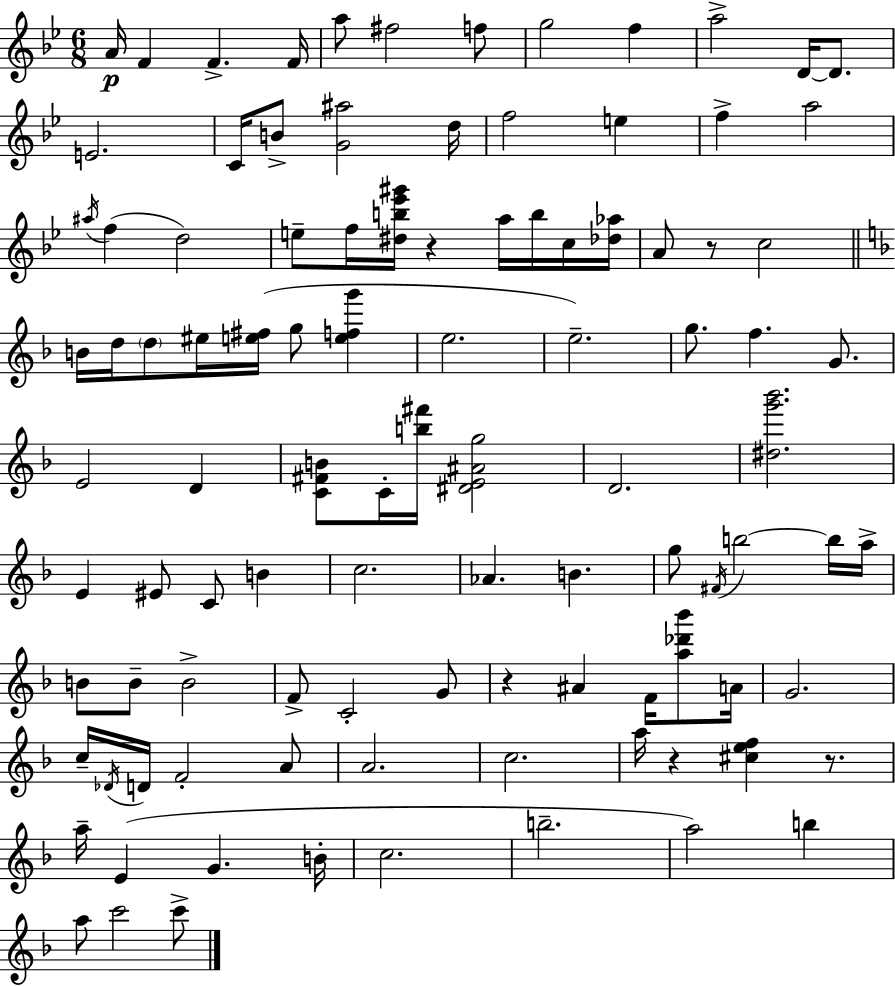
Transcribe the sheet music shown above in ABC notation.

X:1
T:
M:6/8
L:1/8
K:Bb
!p!A/2 F2 !accent!F3 F/2 | a ^f4 =f | g4 f2 | !accent!a4 D/2- D3/2 |
=E6 | C/2 !accent!=B [G^a]4 d/2 | f4 =e2 | !accent!f2 a4 |
{/^a/2} (f2 d4) | !tenuto!=e f/2 [^d=b_e'^g']/2 z2 a/2 =b/2 c/2 [_d_a]/2 | A z c4 ||
K:F
=B/2 d/2 d ^e/2 ([=e^f]/2 g [=e=fg']2 | e6 | !tenuto!e6) | g3/2 f3 G3/2 |
E4 D2 | [C^F=B] .C/2 [=b^f']/2 [^DE^Ag]4 | D6 | [^dg'b']6 |
E2 ^E C =B2 | c6 | _A3 =B3 | g {/^F/2} =b4- =b/2 !accent!a/2 |
=B !tenuto!=B !accent!=B4 | !accent!F .C4 G | z2 ^A2 F/2 [=a_d'b'] =A/2 | G6 |
!tenuto!c/2 {/_D/2} =D/2 .F4 A | A6 | c6 | a/2 z2 [^cef]2 z3/2 |
!tenuto!a/2 (E2 G3 .=B/2 | c6 | !tenuto!=b6 | a4) =b2 |
a c'4 !accent!c' |]